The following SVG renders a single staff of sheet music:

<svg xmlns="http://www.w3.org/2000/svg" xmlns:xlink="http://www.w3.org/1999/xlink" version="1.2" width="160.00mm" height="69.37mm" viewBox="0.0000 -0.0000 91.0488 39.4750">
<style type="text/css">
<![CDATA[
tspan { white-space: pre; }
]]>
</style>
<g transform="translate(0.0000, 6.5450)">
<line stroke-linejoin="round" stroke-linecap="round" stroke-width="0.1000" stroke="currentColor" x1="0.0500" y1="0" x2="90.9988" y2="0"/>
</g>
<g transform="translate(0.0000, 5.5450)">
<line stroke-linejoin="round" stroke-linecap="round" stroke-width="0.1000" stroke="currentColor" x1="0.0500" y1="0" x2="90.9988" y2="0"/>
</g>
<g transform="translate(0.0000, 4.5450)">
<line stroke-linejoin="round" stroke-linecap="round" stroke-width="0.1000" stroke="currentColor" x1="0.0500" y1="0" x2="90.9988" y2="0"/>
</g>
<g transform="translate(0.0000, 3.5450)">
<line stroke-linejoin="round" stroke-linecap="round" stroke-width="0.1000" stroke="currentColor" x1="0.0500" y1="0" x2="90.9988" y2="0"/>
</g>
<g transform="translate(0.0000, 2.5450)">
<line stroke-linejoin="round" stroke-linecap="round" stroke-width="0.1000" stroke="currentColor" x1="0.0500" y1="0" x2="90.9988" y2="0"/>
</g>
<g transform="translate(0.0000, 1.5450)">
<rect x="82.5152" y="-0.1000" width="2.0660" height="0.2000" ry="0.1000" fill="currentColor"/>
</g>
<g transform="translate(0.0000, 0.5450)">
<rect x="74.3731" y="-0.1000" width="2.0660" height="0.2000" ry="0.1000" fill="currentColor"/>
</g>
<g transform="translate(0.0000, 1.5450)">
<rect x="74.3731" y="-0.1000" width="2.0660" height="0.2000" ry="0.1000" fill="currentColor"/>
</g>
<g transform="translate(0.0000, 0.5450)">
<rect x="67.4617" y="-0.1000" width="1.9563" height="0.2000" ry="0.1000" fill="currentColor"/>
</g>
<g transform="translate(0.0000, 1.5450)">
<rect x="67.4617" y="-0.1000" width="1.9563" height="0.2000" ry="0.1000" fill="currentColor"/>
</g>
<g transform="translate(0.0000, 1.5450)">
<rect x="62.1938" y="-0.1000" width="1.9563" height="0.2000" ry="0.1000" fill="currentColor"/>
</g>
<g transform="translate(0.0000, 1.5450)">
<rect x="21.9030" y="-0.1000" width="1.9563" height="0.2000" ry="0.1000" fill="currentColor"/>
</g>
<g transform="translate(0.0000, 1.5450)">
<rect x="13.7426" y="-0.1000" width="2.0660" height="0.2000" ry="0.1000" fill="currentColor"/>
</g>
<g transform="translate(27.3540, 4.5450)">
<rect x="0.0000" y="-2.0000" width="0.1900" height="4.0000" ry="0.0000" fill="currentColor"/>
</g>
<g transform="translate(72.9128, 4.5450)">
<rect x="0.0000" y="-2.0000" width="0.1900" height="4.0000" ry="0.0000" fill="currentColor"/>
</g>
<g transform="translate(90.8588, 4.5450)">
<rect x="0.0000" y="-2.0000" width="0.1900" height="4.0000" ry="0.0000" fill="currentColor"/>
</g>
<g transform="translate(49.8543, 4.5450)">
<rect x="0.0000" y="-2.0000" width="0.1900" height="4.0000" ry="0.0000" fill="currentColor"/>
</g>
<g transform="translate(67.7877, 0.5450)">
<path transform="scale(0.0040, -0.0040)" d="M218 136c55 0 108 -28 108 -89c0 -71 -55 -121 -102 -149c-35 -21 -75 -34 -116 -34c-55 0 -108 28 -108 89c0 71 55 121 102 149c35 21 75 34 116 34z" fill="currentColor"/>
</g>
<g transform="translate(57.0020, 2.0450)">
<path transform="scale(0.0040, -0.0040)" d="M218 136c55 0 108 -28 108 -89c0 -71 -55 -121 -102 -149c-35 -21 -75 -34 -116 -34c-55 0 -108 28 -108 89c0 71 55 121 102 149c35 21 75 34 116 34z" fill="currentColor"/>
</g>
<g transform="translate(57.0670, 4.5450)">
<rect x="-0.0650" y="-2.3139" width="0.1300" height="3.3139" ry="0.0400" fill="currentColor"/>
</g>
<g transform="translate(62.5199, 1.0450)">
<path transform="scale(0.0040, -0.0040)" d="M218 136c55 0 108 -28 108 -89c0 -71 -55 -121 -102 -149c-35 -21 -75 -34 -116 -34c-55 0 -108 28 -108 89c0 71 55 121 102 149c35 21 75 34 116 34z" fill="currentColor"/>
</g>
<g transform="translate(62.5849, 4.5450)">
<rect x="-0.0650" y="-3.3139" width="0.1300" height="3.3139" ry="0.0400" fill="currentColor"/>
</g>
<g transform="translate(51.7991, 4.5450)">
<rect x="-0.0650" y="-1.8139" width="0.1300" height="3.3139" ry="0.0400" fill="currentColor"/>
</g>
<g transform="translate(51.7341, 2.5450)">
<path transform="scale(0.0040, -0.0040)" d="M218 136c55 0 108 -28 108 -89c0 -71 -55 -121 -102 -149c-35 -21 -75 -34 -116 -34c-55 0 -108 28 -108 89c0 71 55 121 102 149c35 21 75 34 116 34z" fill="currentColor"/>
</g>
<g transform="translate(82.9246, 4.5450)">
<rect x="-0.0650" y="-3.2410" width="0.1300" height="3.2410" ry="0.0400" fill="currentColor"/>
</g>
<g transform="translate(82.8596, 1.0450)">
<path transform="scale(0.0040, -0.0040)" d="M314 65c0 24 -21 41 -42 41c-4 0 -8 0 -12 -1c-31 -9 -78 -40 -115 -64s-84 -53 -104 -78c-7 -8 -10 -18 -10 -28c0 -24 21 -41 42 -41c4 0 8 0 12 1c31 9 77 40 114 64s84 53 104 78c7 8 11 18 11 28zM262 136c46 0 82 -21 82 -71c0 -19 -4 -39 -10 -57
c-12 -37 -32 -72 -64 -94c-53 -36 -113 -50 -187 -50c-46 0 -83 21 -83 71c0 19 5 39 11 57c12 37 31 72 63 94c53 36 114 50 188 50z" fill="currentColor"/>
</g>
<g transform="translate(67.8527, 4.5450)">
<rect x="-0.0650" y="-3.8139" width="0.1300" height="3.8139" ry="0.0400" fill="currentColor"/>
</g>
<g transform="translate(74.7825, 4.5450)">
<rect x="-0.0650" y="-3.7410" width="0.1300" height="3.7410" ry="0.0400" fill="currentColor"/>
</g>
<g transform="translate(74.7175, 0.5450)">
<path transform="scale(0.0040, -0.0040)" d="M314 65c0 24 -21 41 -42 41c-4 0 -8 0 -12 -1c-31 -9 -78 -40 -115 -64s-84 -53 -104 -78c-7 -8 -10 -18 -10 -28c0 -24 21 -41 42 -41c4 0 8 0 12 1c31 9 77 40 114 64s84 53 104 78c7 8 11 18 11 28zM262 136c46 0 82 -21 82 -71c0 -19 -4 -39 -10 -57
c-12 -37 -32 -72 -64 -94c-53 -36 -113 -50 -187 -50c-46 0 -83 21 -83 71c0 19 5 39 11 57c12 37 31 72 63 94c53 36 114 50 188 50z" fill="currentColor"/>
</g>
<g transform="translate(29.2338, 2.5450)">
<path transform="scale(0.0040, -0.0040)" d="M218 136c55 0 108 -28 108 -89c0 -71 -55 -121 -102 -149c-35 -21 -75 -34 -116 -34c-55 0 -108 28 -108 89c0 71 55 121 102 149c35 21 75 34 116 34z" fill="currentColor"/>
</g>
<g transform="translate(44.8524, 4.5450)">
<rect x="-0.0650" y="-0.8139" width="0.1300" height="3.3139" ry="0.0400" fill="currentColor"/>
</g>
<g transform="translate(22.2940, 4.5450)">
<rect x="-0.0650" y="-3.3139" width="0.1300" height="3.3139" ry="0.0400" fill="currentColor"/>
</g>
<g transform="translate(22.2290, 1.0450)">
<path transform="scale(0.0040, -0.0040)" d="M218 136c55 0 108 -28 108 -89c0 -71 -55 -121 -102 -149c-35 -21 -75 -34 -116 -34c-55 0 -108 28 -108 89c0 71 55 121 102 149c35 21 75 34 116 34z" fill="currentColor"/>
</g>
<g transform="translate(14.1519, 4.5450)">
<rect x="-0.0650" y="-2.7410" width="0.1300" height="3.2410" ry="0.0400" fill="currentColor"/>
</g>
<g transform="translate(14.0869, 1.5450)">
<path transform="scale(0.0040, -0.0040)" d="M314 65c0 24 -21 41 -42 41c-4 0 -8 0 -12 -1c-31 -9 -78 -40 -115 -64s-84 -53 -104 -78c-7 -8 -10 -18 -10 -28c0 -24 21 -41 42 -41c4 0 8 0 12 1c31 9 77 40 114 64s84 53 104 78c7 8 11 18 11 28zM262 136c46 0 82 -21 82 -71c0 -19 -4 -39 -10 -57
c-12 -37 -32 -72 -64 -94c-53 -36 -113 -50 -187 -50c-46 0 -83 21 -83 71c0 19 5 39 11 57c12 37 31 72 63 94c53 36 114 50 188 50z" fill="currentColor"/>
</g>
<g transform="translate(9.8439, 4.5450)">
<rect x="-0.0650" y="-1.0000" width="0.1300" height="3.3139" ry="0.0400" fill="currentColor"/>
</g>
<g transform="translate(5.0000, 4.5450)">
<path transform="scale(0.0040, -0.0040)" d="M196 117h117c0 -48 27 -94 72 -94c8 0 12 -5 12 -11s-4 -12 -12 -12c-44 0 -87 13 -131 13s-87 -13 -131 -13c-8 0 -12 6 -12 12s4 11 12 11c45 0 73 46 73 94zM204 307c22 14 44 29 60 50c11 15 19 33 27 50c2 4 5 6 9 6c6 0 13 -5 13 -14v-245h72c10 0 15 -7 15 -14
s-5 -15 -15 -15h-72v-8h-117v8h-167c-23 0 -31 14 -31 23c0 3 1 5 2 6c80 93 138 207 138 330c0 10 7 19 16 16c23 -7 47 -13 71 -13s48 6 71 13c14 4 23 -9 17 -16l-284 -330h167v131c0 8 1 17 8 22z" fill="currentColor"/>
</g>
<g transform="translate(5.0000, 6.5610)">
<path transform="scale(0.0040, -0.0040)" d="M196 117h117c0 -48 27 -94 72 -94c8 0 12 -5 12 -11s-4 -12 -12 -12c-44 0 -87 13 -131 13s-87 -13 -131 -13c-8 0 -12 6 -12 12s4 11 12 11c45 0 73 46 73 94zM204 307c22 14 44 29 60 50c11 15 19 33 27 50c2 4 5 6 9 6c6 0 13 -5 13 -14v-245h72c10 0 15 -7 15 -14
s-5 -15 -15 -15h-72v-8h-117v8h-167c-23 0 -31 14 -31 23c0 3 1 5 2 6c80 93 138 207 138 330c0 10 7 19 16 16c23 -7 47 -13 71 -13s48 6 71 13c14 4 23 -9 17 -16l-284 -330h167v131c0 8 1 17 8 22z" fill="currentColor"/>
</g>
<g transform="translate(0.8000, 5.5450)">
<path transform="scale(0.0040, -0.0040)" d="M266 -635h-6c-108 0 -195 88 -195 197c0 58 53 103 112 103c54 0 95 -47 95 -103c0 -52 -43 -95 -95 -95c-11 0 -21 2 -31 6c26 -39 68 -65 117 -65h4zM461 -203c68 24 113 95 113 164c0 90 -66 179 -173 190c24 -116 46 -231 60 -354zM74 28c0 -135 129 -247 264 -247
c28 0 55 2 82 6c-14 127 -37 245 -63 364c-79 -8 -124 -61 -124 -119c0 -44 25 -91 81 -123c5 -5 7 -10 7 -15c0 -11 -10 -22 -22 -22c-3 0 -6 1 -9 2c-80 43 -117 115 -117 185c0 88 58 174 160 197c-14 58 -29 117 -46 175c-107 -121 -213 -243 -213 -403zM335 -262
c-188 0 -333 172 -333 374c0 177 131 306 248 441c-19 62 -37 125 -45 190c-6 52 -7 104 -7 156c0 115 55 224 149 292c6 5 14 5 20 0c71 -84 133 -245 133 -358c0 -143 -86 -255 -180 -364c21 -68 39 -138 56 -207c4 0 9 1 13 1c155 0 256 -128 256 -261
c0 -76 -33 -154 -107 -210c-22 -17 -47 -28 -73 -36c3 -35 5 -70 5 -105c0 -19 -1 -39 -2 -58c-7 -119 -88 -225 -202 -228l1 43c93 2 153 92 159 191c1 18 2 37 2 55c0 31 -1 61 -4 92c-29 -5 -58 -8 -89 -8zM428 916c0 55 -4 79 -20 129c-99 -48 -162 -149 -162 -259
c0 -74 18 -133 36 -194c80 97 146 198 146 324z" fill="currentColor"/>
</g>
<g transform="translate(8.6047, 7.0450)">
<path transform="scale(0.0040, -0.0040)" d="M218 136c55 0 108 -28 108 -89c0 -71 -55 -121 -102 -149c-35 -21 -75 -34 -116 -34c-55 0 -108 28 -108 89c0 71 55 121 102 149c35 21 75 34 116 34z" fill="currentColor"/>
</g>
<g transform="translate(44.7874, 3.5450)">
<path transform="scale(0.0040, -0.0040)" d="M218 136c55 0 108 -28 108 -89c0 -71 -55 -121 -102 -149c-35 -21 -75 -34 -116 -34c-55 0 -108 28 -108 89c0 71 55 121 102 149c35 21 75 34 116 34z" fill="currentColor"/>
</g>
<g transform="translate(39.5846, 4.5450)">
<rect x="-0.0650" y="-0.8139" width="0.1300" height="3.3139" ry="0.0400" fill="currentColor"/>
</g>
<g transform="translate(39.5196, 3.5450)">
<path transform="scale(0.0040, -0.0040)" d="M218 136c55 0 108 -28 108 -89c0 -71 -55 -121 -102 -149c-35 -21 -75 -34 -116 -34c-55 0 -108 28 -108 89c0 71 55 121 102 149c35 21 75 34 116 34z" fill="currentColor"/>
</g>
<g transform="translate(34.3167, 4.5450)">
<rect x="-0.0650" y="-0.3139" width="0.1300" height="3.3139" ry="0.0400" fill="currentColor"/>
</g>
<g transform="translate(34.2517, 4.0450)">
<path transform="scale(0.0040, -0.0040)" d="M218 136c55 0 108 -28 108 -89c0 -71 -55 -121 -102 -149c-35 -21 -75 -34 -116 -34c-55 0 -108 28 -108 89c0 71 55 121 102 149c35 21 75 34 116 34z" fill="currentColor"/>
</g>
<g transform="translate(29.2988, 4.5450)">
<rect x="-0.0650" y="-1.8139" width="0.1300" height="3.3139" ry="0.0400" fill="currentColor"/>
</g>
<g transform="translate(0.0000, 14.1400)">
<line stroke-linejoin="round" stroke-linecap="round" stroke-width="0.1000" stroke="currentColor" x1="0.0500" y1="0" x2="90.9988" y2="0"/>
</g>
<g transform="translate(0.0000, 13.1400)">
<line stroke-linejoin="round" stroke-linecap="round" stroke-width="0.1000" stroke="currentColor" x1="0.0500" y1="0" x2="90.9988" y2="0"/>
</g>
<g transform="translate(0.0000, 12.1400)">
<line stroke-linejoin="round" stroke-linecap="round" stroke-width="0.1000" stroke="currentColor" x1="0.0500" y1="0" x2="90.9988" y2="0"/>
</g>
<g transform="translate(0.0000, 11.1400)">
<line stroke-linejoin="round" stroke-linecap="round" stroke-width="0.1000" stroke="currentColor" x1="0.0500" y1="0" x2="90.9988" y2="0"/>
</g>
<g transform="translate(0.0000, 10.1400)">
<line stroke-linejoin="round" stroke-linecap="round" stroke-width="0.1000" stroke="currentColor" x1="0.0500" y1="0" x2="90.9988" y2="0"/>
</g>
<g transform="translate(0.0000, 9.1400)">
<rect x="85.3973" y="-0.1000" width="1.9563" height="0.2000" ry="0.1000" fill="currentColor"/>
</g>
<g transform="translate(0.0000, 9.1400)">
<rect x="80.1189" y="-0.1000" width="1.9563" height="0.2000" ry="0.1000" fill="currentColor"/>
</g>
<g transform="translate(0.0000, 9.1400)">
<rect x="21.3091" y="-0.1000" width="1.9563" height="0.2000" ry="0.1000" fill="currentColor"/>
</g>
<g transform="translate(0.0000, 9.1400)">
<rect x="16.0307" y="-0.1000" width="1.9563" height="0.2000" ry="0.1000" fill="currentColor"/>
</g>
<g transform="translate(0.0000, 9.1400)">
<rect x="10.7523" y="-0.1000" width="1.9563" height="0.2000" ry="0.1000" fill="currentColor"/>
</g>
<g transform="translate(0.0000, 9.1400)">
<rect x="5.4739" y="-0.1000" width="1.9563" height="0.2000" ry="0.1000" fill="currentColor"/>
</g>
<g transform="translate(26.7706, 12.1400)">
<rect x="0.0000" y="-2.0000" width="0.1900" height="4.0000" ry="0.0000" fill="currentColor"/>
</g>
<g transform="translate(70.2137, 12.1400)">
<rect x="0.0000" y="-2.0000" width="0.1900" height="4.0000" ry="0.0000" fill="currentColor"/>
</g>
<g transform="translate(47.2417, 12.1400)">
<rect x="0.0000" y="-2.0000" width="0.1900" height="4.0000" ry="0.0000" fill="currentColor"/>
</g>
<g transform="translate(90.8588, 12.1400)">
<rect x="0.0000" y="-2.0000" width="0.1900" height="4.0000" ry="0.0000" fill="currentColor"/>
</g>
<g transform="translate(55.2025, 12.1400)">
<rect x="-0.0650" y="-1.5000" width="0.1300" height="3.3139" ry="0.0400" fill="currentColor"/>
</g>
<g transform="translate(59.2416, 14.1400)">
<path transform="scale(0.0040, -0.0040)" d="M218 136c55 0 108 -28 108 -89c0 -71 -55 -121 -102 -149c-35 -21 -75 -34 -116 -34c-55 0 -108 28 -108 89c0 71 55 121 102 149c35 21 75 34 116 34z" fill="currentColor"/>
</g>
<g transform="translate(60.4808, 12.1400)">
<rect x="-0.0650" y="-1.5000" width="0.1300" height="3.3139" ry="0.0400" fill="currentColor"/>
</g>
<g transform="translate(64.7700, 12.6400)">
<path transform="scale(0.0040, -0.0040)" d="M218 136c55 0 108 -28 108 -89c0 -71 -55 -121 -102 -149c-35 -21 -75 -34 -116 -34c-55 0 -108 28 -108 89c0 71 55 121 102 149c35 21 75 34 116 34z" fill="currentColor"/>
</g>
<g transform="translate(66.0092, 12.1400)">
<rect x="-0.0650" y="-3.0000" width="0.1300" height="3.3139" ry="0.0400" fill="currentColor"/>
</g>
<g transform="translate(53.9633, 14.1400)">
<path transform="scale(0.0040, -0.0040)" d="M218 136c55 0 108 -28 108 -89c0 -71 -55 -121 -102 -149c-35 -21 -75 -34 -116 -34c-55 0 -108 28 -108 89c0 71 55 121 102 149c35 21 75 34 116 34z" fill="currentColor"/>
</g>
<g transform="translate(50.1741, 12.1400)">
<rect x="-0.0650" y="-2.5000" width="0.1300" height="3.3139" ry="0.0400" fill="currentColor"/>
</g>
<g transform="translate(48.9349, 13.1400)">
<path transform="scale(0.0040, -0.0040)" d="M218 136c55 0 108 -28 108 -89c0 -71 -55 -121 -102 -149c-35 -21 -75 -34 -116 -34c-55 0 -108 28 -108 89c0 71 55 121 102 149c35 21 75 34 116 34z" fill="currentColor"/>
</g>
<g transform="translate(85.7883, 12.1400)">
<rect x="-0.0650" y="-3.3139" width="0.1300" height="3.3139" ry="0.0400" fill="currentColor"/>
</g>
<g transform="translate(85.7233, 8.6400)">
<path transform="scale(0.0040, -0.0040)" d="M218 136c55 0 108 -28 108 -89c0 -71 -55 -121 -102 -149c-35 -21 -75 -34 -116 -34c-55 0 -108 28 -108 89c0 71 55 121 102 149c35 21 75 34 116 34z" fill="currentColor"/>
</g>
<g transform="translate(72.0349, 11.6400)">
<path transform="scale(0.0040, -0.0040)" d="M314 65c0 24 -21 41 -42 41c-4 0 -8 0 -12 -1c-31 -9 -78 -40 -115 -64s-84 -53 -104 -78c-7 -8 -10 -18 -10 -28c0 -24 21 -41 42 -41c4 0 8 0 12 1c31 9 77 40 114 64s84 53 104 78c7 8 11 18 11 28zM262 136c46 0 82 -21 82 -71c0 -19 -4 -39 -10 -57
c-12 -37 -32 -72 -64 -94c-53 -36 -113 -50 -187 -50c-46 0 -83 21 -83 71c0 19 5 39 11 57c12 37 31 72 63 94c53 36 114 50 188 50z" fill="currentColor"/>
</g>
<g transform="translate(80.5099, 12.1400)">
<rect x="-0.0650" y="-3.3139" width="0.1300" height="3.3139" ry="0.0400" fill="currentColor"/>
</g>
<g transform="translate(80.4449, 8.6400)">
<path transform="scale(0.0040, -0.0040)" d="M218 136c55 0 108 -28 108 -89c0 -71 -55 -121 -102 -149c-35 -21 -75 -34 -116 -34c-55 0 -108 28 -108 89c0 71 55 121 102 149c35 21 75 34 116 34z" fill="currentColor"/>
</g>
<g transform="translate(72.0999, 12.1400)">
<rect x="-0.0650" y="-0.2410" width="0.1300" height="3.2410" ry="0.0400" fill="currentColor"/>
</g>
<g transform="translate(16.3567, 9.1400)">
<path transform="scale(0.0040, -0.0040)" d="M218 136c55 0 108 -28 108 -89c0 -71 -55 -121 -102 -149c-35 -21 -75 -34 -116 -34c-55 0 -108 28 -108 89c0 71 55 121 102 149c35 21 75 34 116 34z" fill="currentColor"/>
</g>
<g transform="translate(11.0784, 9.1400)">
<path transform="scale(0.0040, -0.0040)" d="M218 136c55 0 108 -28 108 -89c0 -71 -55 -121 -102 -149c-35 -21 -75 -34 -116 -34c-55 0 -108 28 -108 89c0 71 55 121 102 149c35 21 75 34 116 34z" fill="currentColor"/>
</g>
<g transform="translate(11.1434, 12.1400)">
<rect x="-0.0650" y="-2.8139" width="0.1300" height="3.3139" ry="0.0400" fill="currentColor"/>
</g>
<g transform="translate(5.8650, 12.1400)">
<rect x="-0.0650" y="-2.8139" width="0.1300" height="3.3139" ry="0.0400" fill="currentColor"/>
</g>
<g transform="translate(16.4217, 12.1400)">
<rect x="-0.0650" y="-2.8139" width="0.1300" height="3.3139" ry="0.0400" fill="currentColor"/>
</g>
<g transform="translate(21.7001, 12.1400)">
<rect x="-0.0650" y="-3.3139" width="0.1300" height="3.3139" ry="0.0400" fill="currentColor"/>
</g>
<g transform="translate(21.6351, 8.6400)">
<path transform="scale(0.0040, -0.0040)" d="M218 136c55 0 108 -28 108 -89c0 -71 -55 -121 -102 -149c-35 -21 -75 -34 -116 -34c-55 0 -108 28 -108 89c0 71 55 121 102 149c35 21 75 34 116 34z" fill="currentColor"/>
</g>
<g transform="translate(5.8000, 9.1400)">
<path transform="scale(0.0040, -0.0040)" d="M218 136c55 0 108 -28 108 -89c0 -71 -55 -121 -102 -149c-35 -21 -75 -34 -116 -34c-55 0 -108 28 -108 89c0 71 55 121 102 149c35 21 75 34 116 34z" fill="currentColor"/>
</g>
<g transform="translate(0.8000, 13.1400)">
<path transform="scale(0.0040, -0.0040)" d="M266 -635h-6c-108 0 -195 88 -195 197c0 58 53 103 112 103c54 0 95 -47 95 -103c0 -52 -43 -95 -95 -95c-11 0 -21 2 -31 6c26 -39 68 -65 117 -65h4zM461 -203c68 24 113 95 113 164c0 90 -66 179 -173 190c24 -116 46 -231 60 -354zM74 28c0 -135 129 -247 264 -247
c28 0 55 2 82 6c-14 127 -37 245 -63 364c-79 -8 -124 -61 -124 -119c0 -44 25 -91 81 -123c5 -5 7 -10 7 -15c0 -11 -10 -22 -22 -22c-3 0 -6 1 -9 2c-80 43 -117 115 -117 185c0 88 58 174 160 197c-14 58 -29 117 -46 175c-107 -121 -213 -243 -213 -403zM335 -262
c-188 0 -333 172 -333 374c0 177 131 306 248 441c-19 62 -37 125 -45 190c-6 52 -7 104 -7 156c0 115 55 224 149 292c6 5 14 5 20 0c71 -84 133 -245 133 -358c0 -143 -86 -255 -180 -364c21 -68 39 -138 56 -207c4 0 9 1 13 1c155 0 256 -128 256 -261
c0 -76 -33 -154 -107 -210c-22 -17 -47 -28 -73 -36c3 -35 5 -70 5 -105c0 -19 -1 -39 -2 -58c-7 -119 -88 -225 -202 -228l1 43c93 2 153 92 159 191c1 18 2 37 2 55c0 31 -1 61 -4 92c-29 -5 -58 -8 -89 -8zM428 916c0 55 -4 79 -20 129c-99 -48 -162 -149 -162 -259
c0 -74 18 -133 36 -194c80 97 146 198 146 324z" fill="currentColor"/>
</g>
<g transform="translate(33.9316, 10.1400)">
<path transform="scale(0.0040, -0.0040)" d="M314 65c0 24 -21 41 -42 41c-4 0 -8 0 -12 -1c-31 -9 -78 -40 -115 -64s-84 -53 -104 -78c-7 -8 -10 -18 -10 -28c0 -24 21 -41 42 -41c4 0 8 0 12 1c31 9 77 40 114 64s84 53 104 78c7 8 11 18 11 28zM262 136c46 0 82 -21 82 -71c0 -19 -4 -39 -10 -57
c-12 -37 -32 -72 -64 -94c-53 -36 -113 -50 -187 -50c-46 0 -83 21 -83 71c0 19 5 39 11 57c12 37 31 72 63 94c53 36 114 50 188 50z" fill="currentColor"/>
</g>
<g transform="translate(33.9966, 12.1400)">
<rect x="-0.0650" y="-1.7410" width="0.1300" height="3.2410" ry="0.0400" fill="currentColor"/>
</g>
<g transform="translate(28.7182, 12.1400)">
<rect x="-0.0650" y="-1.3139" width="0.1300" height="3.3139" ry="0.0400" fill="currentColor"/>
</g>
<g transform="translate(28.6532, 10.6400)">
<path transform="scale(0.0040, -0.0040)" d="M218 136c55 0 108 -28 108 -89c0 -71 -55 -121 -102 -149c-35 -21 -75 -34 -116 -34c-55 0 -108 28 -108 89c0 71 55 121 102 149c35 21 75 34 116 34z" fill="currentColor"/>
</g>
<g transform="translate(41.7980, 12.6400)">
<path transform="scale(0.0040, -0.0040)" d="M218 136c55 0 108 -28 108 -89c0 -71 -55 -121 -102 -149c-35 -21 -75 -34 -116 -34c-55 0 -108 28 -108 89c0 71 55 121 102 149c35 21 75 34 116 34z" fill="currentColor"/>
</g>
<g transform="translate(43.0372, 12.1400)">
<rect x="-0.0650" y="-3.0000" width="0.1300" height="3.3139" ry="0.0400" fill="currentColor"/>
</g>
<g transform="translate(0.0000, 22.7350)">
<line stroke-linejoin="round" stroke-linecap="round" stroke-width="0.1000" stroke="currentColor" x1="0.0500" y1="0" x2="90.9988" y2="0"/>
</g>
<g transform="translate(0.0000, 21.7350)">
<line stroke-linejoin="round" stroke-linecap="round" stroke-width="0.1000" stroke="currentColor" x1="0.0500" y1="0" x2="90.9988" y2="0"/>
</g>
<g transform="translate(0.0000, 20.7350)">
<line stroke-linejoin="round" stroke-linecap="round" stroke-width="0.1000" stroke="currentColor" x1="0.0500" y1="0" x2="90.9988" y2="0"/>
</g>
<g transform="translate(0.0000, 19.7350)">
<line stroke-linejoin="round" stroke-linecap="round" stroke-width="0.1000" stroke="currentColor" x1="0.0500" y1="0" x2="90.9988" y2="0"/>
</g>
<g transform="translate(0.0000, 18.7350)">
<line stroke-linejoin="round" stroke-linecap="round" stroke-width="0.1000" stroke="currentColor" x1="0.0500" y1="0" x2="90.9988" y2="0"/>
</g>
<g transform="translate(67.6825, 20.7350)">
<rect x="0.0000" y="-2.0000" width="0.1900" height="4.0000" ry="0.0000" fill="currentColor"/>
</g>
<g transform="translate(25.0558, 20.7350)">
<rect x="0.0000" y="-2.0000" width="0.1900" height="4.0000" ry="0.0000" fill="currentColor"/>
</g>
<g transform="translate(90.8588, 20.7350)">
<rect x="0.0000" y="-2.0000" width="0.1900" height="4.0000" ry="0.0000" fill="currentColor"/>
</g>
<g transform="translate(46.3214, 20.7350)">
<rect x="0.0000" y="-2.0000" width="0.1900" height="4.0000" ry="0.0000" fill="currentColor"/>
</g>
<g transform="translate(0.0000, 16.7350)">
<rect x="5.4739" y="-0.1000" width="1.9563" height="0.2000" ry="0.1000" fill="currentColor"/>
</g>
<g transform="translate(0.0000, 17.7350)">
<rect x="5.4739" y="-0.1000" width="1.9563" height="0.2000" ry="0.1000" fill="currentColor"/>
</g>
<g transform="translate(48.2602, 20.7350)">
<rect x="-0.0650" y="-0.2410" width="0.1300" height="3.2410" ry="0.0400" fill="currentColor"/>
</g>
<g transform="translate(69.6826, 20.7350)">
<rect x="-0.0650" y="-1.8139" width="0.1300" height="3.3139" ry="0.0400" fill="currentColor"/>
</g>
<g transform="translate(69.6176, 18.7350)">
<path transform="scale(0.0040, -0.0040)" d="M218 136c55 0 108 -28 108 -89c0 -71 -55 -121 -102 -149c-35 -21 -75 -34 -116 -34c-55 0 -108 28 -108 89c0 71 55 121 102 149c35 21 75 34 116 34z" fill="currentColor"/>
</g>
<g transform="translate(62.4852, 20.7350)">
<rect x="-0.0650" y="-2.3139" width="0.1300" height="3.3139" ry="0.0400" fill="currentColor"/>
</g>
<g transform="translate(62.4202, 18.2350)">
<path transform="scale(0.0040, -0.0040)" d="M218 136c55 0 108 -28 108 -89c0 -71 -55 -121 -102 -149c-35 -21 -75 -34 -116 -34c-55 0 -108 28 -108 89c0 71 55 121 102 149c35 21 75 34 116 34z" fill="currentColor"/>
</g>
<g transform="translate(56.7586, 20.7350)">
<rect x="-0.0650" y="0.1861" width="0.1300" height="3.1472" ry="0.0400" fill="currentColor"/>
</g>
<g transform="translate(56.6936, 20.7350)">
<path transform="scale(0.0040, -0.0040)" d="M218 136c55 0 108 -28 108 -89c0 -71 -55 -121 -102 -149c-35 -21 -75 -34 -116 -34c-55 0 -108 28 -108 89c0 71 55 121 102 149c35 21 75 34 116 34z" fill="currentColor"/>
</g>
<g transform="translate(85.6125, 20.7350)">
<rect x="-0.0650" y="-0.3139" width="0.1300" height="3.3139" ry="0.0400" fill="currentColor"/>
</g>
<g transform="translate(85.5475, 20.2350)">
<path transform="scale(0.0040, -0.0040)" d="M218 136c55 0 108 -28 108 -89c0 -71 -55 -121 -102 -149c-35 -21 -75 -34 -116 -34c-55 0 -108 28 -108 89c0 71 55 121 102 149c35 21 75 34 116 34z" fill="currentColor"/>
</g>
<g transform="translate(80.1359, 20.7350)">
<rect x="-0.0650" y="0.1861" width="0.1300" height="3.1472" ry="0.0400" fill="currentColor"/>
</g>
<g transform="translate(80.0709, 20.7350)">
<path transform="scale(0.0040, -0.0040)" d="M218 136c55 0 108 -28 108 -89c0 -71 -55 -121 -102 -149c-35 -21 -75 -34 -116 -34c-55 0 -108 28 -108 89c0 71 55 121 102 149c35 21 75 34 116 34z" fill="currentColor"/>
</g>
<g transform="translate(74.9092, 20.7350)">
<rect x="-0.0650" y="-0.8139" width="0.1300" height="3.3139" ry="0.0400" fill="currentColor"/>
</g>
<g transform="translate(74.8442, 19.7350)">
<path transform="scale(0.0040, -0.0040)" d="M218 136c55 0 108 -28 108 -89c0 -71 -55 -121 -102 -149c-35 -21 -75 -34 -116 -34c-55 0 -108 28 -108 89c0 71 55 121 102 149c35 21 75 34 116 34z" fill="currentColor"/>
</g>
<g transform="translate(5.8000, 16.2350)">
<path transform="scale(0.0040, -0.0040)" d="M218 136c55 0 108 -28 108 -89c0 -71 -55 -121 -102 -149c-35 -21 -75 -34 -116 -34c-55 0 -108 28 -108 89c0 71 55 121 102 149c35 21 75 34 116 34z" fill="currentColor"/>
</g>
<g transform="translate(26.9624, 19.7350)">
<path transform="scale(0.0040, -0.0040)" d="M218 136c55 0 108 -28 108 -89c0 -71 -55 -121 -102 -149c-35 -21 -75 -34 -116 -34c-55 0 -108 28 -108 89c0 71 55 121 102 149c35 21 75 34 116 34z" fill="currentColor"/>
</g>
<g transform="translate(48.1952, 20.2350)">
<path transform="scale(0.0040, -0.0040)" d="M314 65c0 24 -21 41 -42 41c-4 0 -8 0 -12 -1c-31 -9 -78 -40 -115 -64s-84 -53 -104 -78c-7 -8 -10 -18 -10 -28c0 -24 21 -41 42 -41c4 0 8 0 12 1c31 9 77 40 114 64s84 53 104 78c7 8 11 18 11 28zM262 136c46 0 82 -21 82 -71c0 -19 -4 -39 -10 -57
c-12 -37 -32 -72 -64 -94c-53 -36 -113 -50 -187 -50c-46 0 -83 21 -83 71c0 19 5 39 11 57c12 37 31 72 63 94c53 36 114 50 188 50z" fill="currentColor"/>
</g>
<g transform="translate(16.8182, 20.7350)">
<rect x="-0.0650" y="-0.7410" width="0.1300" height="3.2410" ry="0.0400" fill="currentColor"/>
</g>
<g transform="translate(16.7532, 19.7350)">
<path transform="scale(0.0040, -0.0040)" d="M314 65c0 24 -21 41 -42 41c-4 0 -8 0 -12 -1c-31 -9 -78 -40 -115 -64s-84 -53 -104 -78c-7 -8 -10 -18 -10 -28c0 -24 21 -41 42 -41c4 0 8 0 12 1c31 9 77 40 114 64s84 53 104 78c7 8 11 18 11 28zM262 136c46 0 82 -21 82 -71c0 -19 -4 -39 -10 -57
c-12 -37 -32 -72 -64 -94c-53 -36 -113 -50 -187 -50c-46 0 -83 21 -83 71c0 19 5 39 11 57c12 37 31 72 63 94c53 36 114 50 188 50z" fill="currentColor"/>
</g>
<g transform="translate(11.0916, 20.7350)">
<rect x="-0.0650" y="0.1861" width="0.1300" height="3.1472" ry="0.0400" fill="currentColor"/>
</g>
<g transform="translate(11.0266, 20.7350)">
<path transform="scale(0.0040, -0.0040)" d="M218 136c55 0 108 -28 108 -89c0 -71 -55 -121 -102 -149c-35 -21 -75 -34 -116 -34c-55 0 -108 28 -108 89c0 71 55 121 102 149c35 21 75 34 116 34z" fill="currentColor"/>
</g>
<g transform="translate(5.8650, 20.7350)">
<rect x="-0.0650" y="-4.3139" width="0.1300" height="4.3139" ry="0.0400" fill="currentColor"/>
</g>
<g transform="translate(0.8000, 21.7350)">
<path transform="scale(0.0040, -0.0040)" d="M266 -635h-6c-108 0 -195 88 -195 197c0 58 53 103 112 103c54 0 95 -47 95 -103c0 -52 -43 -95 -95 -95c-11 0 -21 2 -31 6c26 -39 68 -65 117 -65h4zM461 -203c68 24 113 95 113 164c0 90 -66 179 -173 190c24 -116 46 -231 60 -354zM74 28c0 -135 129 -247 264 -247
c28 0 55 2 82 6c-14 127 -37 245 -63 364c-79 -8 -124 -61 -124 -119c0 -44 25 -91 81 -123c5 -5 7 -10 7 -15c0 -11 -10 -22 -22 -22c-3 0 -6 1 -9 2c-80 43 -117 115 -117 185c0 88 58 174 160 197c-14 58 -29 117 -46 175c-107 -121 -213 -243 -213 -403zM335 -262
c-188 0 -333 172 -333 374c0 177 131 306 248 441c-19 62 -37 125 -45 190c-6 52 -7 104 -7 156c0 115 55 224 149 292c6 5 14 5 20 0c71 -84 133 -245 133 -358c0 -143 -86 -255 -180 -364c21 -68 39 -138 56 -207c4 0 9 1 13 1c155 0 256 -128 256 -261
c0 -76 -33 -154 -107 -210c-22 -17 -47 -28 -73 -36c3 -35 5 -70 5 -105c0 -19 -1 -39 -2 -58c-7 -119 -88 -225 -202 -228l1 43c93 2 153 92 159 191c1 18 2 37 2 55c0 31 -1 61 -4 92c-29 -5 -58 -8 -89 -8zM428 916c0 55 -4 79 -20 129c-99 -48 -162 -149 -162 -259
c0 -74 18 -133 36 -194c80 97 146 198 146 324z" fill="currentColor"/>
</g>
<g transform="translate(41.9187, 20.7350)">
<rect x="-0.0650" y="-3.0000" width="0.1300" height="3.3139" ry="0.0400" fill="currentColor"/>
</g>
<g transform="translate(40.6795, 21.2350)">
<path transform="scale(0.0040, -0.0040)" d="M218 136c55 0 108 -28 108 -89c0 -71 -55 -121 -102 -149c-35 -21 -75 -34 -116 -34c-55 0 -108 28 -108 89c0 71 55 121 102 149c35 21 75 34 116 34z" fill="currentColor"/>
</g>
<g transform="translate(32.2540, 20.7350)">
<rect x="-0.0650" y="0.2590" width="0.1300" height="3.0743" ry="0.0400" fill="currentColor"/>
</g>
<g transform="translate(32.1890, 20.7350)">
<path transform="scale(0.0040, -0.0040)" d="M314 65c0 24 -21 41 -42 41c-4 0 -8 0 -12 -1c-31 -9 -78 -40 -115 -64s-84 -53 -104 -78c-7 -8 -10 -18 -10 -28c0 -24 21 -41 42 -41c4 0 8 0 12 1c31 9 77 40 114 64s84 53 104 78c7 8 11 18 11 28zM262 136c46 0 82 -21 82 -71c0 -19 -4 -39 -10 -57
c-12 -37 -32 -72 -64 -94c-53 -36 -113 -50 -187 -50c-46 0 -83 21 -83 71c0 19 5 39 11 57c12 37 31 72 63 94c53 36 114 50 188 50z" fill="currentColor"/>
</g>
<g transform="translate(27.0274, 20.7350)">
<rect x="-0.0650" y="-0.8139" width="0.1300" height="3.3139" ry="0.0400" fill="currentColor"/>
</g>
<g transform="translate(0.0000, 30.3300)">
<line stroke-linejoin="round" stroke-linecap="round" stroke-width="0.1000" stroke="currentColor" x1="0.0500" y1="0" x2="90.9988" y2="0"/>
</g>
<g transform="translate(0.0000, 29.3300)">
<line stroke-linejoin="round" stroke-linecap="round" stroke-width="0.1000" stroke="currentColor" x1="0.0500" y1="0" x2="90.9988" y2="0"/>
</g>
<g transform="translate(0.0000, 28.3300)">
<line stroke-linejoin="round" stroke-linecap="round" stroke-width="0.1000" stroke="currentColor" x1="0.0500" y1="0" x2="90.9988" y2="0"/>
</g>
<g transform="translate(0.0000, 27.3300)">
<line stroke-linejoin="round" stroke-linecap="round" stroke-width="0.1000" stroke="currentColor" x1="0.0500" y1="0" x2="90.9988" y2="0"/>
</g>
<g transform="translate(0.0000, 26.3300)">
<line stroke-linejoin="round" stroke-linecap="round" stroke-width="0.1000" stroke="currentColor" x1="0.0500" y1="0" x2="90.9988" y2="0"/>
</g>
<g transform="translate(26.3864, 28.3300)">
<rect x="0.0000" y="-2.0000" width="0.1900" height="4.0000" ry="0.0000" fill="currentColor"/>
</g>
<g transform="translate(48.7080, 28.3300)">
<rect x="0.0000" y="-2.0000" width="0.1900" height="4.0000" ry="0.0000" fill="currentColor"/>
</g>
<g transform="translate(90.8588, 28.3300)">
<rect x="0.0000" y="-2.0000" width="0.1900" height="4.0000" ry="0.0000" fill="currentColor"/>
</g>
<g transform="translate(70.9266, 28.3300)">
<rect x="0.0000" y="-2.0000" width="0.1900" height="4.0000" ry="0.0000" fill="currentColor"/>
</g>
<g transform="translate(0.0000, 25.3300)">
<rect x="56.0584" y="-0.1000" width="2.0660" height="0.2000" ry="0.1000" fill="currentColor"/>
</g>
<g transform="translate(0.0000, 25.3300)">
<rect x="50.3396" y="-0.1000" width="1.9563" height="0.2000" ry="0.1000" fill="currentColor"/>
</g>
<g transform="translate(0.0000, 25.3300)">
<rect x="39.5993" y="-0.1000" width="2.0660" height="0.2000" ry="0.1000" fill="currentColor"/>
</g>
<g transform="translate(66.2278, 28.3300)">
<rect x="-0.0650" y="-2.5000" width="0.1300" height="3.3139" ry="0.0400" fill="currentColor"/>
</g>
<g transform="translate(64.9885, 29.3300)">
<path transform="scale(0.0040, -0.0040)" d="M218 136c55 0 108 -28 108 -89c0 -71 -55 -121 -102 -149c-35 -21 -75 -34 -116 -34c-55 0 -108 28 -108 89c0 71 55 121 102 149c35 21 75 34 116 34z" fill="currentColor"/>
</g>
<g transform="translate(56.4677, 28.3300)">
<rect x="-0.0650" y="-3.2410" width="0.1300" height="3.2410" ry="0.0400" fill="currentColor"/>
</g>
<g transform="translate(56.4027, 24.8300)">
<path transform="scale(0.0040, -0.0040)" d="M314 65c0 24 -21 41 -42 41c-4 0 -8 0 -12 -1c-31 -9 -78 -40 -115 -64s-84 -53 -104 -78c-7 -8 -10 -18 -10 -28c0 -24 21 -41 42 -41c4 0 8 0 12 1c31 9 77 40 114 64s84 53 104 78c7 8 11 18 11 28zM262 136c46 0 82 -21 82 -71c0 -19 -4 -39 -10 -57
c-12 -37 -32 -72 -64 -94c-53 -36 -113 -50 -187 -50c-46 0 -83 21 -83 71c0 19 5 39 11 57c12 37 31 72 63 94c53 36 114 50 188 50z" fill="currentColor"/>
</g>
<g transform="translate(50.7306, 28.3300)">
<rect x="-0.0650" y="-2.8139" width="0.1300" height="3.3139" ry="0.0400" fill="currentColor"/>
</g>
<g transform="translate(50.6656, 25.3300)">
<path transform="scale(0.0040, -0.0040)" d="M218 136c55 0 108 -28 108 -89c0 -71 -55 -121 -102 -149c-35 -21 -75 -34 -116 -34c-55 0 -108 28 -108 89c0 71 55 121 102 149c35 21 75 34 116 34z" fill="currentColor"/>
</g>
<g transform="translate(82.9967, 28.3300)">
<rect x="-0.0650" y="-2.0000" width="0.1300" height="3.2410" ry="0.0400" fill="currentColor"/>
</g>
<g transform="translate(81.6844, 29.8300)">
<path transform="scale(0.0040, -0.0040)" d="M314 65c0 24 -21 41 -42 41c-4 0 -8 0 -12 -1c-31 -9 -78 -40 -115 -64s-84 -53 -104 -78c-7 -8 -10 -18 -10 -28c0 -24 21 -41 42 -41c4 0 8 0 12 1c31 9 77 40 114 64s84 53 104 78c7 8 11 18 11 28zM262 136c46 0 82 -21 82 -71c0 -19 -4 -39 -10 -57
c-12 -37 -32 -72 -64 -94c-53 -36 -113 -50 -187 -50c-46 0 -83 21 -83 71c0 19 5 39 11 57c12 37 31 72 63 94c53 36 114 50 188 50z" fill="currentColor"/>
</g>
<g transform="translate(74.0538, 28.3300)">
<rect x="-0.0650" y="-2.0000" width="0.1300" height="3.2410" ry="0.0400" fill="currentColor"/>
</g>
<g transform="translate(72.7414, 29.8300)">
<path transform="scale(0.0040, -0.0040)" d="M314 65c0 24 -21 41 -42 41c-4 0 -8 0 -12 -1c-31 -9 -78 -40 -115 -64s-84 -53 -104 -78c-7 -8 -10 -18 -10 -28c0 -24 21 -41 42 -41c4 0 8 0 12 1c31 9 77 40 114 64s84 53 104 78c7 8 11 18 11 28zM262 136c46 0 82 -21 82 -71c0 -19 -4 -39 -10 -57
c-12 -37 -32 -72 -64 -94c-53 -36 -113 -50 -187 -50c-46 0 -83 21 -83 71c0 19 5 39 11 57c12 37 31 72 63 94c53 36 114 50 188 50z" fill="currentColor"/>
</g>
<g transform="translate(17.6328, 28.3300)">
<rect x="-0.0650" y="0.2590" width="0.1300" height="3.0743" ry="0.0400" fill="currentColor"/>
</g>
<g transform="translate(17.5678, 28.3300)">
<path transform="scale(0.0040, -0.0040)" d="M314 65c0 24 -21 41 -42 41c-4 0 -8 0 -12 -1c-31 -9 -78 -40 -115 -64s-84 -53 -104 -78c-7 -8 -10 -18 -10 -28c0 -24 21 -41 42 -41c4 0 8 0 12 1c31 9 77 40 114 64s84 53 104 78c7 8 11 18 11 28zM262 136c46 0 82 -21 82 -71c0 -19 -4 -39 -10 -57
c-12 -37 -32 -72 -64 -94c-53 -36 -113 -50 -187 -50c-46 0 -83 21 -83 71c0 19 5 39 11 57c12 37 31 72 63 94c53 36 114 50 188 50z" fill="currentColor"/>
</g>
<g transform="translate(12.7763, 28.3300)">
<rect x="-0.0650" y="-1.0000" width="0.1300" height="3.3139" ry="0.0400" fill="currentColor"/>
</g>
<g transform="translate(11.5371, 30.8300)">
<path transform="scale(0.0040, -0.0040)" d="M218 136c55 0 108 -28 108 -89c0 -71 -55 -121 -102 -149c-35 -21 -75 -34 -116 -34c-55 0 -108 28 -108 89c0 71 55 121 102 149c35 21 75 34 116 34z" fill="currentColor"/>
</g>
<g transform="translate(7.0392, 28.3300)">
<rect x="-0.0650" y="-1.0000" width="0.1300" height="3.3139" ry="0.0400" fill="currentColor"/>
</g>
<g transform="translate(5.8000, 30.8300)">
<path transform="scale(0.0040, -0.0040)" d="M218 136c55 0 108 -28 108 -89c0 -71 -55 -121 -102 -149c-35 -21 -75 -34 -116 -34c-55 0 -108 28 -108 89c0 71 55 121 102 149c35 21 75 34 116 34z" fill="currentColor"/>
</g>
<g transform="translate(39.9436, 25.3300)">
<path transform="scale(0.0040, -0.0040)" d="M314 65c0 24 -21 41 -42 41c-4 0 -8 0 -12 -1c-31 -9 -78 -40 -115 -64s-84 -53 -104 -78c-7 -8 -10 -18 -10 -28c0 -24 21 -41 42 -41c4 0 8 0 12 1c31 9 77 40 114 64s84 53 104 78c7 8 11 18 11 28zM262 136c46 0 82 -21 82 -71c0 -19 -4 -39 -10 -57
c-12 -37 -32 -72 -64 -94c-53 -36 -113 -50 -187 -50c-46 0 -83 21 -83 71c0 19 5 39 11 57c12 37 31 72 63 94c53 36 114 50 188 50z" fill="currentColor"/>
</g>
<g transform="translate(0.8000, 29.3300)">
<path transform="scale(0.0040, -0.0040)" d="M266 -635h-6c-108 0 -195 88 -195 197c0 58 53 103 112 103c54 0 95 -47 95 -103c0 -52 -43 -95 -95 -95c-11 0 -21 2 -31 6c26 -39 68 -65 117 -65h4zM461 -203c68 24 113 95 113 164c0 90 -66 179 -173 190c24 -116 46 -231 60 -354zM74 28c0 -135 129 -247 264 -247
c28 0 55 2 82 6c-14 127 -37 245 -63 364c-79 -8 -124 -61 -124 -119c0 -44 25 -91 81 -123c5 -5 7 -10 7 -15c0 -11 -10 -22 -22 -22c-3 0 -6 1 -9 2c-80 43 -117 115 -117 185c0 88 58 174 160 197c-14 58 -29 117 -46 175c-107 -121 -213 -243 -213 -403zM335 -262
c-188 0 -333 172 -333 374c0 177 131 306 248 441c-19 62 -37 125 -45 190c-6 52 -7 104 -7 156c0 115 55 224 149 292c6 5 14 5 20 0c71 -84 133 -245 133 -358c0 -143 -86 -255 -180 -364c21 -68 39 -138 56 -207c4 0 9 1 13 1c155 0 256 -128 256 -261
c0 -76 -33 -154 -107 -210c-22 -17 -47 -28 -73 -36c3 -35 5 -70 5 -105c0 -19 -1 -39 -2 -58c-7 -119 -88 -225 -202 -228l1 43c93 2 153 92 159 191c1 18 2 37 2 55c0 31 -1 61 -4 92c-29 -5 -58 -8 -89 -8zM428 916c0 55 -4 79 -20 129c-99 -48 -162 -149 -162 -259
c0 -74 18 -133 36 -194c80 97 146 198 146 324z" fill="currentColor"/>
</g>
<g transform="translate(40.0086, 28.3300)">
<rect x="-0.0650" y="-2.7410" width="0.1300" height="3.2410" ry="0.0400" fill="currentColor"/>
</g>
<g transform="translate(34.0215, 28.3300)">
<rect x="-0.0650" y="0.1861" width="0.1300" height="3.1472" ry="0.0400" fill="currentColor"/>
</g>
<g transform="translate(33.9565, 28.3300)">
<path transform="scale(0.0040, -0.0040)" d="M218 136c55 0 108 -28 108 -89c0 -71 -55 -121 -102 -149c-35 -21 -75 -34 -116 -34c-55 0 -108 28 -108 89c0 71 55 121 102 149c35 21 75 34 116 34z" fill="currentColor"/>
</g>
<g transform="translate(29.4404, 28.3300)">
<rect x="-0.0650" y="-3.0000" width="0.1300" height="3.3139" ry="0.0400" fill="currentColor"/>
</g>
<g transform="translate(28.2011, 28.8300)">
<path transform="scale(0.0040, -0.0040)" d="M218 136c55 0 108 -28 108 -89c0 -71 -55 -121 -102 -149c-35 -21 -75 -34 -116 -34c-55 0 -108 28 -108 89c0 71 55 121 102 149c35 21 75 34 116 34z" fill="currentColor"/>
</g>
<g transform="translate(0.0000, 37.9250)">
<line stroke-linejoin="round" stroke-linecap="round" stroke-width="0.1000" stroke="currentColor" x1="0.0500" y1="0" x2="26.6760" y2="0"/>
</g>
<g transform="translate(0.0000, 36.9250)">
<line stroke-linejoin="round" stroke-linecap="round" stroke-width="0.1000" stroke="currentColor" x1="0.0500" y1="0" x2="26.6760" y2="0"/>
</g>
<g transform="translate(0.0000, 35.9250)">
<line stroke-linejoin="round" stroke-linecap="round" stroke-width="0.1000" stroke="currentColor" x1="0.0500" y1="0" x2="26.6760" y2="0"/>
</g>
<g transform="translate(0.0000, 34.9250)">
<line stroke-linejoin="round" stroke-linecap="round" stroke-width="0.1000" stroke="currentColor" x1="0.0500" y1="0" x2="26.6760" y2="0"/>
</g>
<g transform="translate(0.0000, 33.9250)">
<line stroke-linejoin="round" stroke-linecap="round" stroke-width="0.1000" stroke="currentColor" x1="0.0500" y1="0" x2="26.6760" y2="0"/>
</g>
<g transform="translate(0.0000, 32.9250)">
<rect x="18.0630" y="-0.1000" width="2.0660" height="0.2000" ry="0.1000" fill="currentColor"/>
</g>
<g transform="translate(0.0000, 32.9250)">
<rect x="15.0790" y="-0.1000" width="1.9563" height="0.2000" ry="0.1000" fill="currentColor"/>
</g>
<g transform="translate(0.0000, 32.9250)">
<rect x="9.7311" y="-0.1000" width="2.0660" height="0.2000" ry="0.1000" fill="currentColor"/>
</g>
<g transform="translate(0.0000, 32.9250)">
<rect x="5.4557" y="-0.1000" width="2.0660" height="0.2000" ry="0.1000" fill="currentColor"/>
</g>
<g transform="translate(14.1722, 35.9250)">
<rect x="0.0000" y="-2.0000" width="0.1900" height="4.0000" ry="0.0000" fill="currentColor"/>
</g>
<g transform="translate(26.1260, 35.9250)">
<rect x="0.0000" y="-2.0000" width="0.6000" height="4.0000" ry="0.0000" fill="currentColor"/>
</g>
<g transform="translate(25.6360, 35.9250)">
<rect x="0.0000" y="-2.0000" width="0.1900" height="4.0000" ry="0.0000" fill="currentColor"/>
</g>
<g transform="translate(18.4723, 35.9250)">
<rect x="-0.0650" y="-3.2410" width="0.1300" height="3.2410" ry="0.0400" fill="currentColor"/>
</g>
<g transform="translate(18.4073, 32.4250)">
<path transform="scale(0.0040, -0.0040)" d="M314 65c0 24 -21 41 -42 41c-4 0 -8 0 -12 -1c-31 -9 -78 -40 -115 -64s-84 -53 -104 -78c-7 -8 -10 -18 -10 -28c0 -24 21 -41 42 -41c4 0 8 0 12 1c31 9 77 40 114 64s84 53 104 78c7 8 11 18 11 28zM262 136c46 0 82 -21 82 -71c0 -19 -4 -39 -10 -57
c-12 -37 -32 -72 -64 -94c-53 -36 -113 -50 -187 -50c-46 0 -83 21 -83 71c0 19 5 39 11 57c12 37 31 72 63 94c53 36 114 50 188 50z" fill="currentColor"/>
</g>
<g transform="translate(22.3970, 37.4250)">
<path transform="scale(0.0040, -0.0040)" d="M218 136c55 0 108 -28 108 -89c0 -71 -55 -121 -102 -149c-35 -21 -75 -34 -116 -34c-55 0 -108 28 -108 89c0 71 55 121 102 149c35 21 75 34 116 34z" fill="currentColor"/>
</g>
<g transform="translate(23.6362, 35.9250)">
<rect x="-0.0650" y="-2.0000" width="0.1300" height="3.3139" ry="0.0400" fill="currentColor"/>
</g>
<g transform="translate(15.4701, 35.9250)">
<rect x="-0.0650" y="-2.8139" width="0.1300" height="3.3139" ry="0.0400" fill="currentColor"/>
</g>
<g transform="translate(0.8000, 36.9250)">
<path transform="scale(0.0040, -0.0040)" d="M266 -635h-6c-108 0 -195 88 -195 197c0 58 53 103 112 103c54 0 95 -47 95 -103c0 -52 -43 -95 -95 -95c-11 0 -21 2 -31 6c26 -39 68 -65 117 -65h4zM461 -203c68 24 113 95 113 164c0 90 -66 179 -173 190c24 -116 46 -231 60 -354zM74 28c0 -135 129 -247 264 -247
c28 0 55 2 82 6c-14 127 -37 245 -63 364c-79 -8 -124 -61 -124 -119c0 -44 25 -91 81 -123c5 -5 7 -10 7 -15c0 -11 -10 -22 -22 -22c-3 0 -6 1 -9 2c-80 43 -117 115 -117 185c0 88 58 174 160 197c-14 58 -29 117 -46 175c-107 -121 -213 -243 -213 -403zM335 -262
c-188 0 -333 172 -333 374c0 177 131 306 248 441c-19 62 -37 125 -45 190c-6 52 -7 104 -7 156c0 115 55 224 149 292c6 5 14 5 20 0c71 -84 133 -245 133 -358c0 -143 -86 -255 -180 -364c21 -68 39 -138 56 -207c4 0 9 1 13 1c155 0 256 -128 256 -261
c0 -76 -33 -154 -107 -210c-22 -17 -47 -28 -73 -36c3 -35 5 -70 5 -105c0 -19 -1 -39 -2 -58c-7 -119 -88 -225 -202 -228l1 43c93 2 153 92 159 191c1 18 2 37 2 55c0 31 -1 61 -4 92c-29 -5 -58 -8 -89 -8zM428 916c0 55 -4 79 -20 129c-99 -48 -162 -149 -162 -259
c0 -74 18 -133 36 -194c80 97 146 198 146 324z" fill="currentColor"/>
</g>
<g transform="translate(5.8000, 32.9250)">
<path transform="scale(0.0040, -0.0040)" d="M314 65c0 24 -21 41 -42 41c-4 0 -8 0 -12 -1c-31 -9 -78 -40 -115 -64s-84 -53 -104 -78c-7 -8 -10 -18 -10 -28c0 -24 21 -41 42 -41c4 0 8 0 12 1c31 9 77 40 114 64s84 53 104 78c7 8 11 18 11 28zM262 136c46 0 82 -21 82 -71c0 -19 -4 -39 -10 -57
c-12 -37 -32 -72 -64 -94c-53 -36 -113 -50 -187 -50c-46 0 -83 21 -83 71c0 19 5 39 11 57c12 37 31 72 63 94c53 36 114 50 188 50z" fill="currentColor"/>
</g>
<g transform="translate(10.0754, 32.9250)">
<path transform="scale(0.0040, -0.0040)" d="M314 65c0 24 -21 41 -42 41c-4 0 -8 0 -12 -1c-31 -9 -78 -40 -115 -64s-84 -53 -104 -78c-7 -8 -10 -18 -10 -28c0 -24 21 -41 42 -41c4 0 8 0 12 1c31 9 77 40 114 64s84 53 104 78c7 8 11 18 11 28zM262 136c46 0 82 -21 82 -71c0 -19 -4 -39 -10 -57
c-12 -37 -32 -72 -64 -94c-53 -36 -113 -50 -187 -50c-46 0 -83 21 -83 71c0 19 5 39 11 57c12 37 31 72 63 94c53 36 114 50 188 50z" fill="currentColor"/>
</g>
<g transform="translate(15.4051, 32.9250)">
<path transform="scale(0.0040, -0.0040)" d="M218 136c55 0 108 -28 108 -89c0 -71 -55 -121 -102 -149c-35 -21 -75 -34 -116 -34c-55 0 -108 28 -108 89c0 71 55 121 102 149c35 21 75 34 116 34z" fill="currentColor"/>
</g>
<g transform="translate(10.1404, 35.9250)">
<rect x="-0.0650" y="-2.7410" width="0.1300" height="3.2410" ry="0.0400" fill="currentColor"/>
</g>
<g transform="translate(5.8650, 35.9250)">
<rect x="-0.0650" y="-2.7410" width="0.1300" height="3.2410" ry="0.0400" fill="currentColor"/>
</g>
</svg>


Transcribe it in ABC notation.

X:1
T:
M:4/4
L:1/8
K:C
D2 a4 b2 | f2 c2 d2 d2 | f2 g2 b2 c'2 | c'4 b4 |
a2 a2 a2 b2 | e2 f4 A2 | G2 E2 E2 A2 | c4 b2 b2 |
d'2 B2 d4 | d2 B4 A2 | c4 B2 g2 | f2 d2 B2 c2 |
D2 D2 B4 | A2 B2 a4 | a2 b4 G2 | F4 F4 |
a4 a4 | a2 b4 F2 |]